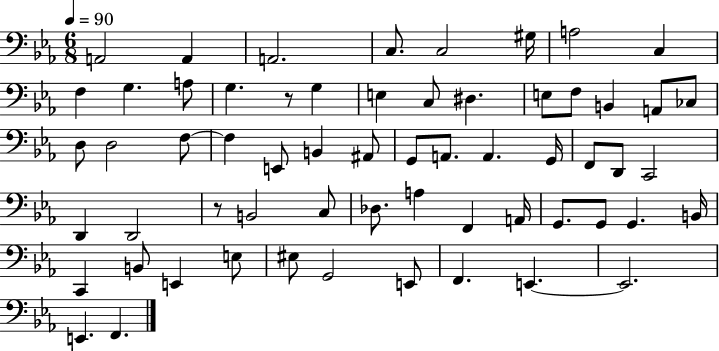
A2/h A2/q A2/h. C3/e. C3/h G#3/s A3/h C3/q F3/q G3/q. A3/e G3/q. R/e G3/q E3/q C3/e D#3/q. E3/e F3/e B2/q A2/e Cb3/e D3/e D3/h F3/e F3/q E2/e B2/q A#2/e G2/e A2/e. A2/q. G2/s F2/e D2/e C2/h D2/q D2/h R/e B2/h C3/e Db3/e. A3/q F2/q A2/s G2/e. G2/e G2/q. B2/s C2/q B2/e E2/q E3/e E#3/e G2/h E2/e F2/q. E2/q. E2/h. E2/q. F2/q.